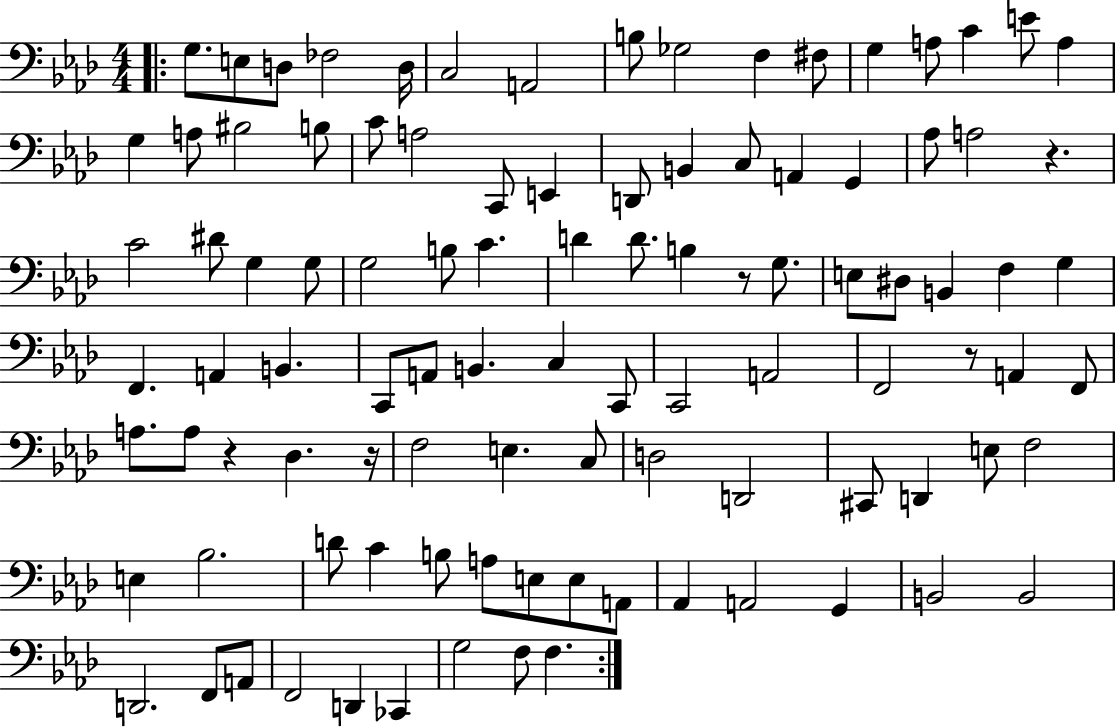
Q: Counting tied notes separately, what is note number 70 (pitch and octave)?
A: D2